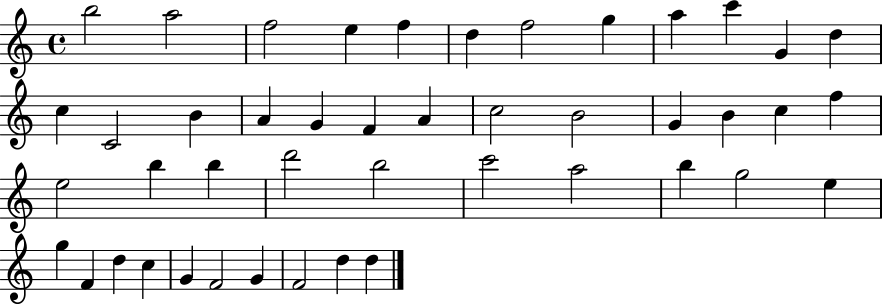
B5/h A5/h F5/h E5/q F5/q D5/q F5/h G5/q A5/q C6/q G4/q D5/q C5/q C4/h B4/q A4/q G4/q F4/q A4/q C5/h B4/h G4/q B4/q C5/q F5/q E5/h B5/q B5/q D6/h B5/h C6/h A5/h B5/q G5/h E5/q G5/q F4/q D5/q C5/q G4/q F4/h G4/q F4/h D5/q D5/q